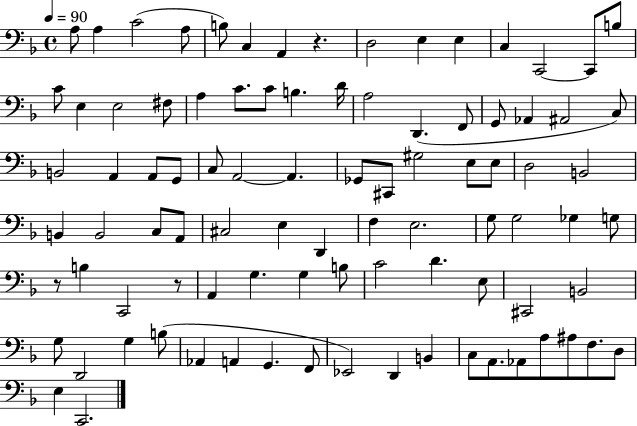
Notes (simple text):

A3/e A3/q C4/h A3/e B3/e C3/q A2/q R/q. D3/h E3/q E3/q C3/q C2/h C2/e B3/e C4/e E3/q E3/h F#3/e A3/q C4/e. C4/e B3/q. D4/s A3/h D2/q. F2/e G2/e Ab2/q A#2/h C3/e B2/h A2/q A2/e G2/e C3/e A2/h A2/q. Gb2/e C#2/e G#3/h E3/e E3/e D3/h B2/h B2/q B2/h C3/e A2/e C#3/h E3/q D2/q F3/q E3/h. G3/e G3/h Gb3/q G3/e R/e B3/q C2/h R/e A2/q G3/q. G3/q B3/e C4/h D4/q. E3/e C#2/h B2/h G3/e D2/h G3/q B3/e Ab2/q A2/q G2/q. F2/e Eb2/h D2/q B2/q C3/e A2/e. Ab2/e A3/e A#3/e F3/e. D3/e E3/q C2/h.